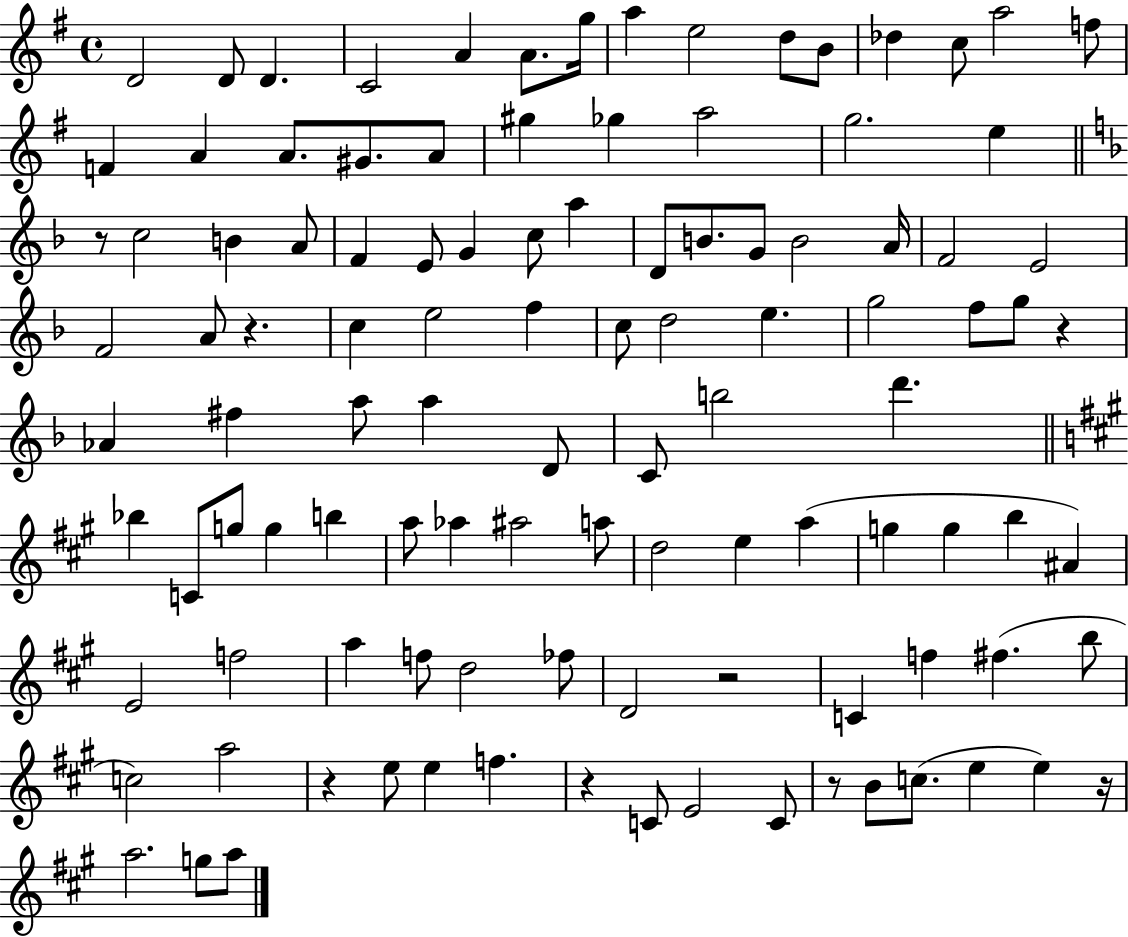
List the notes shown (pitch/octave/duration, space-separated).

D4/h D4/e D4/q. C4/h A4/q A4/e. G5/s A5/q E5/h D5/e B4/e Db5/q C5/e A5/h F5/e F4/q A4/q A4/e. G#4/e. A4/e G#5/q Gb5/q A5/h G5/h. E5/q R/e C5/h B4/q A4/e F4/q E4/e G4/q C5/e A5/q D4/e B4/e. G4/e B4/h A4/s F4/h E4/h F4/h A4/e R/q. C5/q E5/h F5/q C5/e D5/h E5/q. G5/h F5/e G5/e R/q Ab4/q F#5/q A5/e A5/q D4/e C4/e B5/h D6/q. Bb5/q C4/e G5/e G5/q B5/q A5/e Ab5/q A#5/h A5/e D5/h E5/q A5/q G5/q G5/q B5/q A#4/q E4/h F5/h A5/q F5/e D5/h Fb5/e D4/h R/h C4/q F5/q F#5/q. B5/e C5/h A5/h R/q E5/e E5/q F5/q. R/q C4/e E4/h C4/e R/e B4/e C5/e. E5/q E5/q R/s A5/h. G5/e A5/e